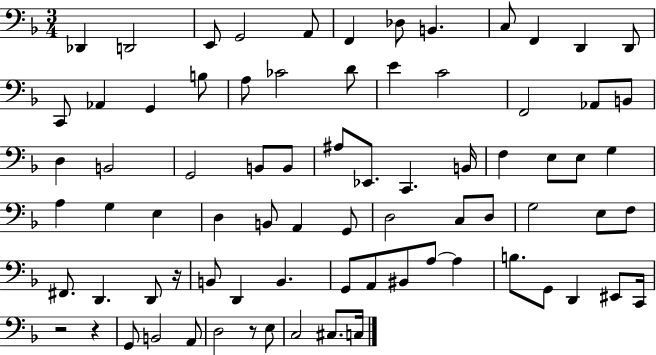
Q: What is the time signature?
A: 3/4